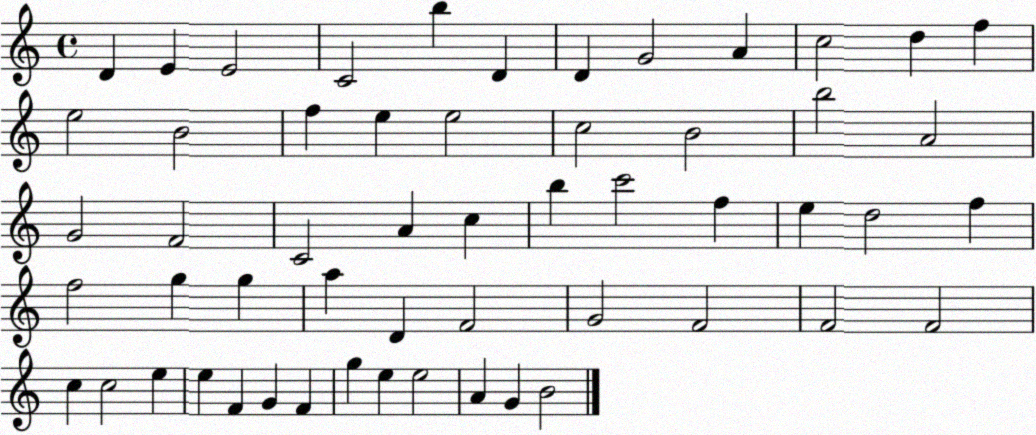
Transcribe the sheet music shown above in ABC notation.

X:1
T:
M:C
L:1/8
K:C
D2 E2 E4 | C4 b2 D2 | D2 G4 A2 | c4 d2 f2 |
e4 B4 | f2 e2 e4 | c4 B4 | b4 A4 |
G4 F4 | C4 A2 c2 | b2 c'4 f2 | e2 d4 f2 |
f4 g2 g2 | a2 D2 F4 | G4 F4 | F4 F4 |
c2 c4 e2 | e2 F2 G2 F2 | g2 e2 e4 | A2 G2 B4 |]